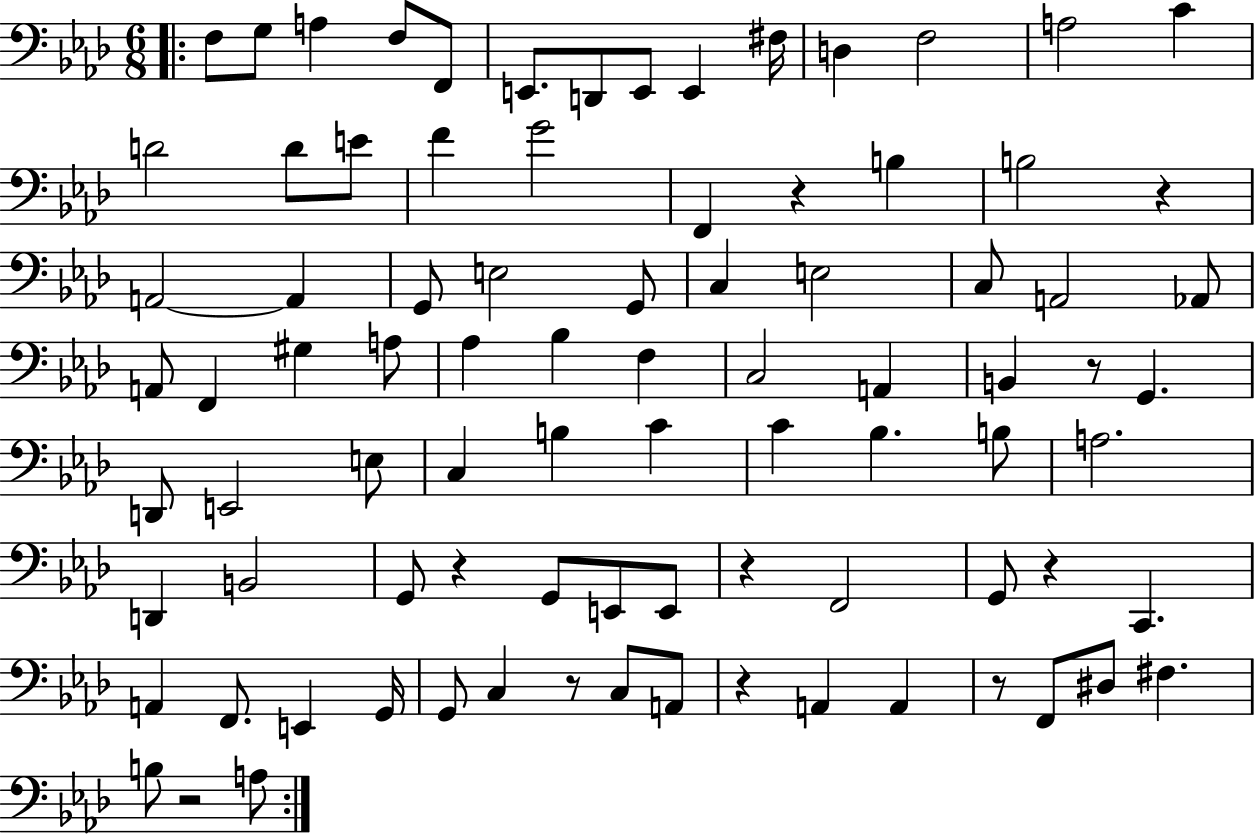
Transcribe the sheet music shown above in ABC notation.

X:1
T:
M:6/8
L:1/8
K:Ab clef=bass
|: F, G, =A,2 F, F,, | =E,,3/2 =D,, =E,, =E,,2 ^F,/2 | =D,2 F,4 | =A,4 C2 |
=D4 =D =E | F2 G4 | F,,2 z2 =B,2 | =B,4 z2 |
=A,,4- =A,,2 | G,, =E,4 G,, | C,2 =E,4 | C, =A,,4 _A,, |
=A,, F,,2 ^G,2 =A, | A,2 B,2 F,2 | C,4 =A,,2 | =B,,2 z G,,3 |
=D,, =E,,4 =E, | C,2 =B,2 C2 | C2 B,3 =B, | =A,6 |
=D,,2 =B,,4 | G,, z2 G,, =E,, =E,, | z2 F,,4 | G,, z2 C,,3 |
=A,,2 F,,3/2 =E,,2 G,,/2 | G,, C,2 z C, =A,, | z2 =A,,2 =A,,2 | z F,, ^D, ^F,3 |
=B, z4 =A, :|